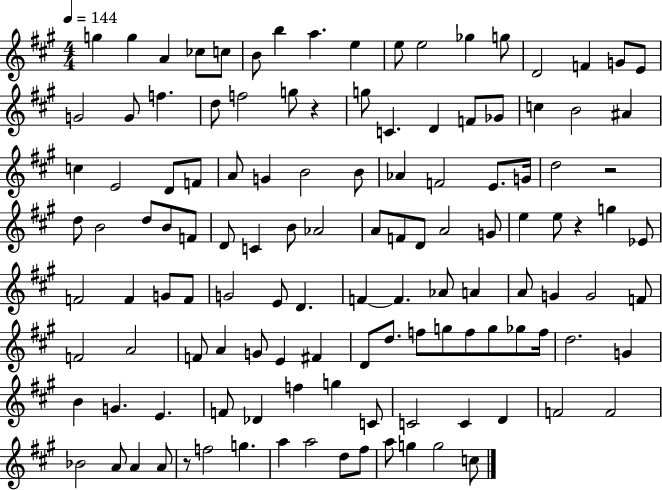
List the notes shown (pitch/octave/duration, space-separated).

G5/q G5/q A4/q Cb5/e C5/e B4/e B5/q A5/q. E5/q E5/e E5/h Gb5/q G5/e D4/h F4/q G4/e E4/e G4/h G4/e F5/q. D5/e F5/h G5/e R/q G5/e C4/q. D4/q F4/e Gb4/e C5/q B4/h A#4/q C5/q E4/h D4/e F4/e A4/e G4/q B4/h B4/e Ab4/q F4/h E4/e. G4/s D5/h R/h D5/e B4/h D5/e B4/e F4/e D4/e C4/q B4/e Ab4/h A4/e F4/e D4/e A4/h G4/e E5/q E5/e R/q G5/q Eb4/e F4/h F4/q G4/e F4/e G4/h E4/e D4/q. F4/q F4/q. Ab4/e A4/q A4/e G4/q G4/h F4/e F4/h A4/h F4/e A4/q G4/e E4/q F#4/q D4/e D5/e. F5/e G5/e F5/e G5/e Gb5/e F5/s D5/h. G4/q B4/q G4/q. E4/q. F4/e Db4/q F5/q G5/q C4/e C4/h C4/q D4/q F4/h F4/h Bb4/h A4/e A4/q A4/e R/e F5/h G5/q. A5/q A5/h D5/e F#5/e A5/e G5/q G5/h C5/e